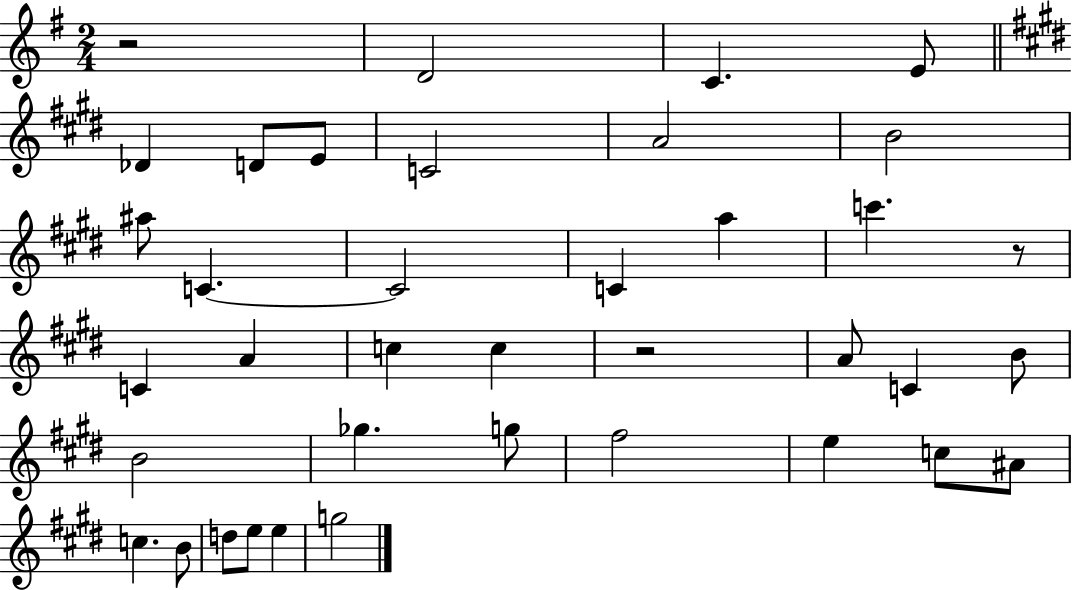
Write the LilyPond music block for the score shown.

{
  \clef treble
  \numericTimeSignature
  \time 2/4
  \key g \major
  r2 | d'2 | c'4. e'8 | \bar "||" \break \key e \major des'4 d'8 e'8 | c'2 | a'2 | b'2 | \break ais''8 c'4.~ | c'2 | c'4 a''4 | c'''4. r8 | \break c'4 a'4 | c''4 c''4 | r2 | a'8 c'4 b'8 | \break b'2 | ges''4. g''8 | fis''2 | e''4 c''8 ais'8 | \break c''4. b'8 | d''8 e''8 e''4 | g''2 | \bar "|."
}